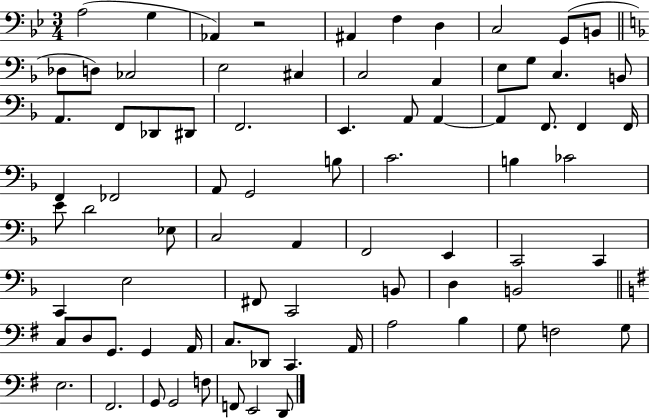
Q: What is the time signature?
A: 3/4